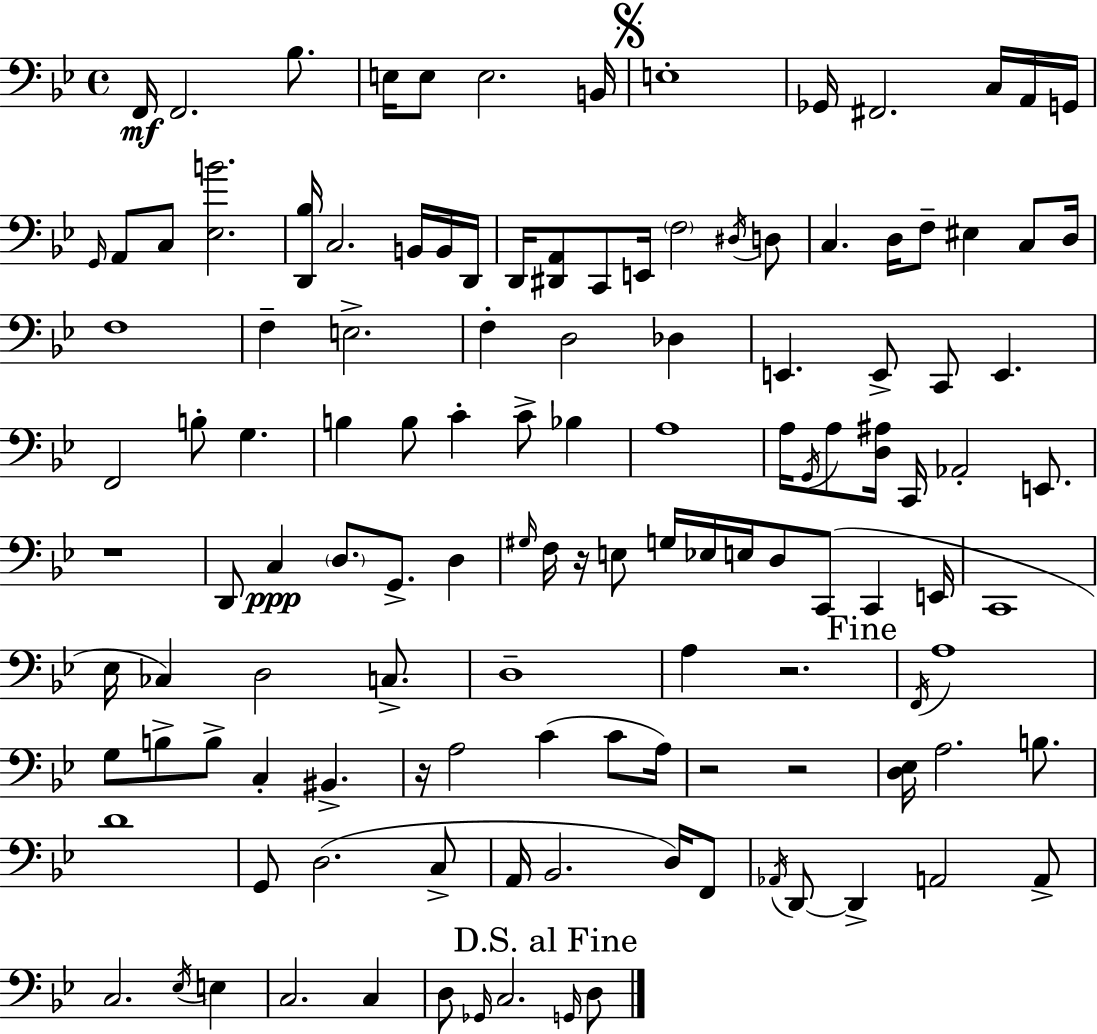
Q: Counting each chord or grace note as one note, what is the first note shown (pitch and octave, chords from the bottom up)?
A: F2